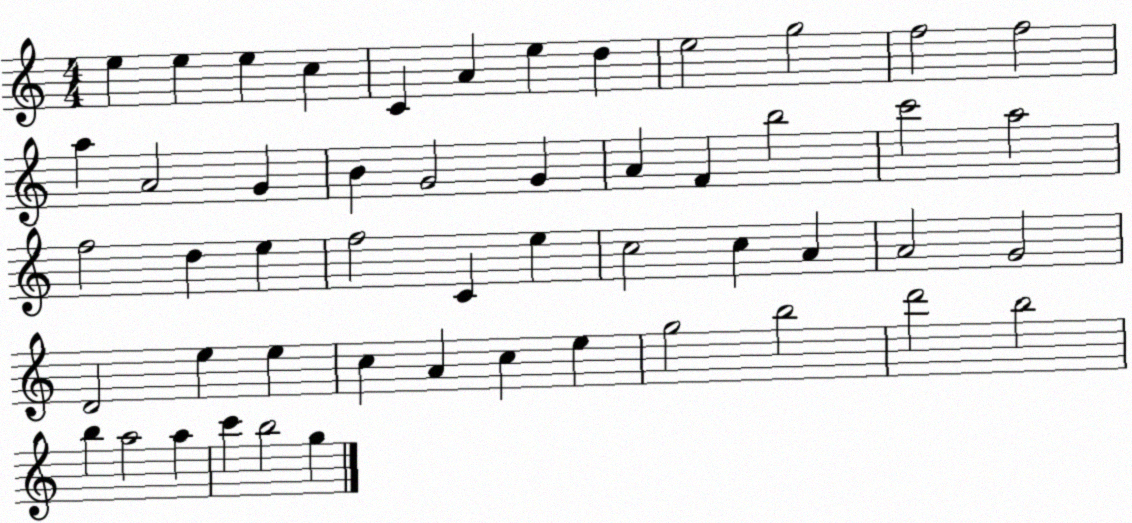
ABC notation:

X:1
T:
M:4/4
L:1/8
K:C
e2 e2 e2 c2 | C2 A2 e2 d2 | e4 g4 | f4 f4 |
a2 A4 G2 | B2 G4 G2 | A2 F2 b4 | c'4 a4 |
f4 d2 e2 | f4 C2 e2 | c4 c2 A2 | A4 G4 |
D4 e2 e2 | c2 A2 c2 e2 | g4 b4 | d'4 b4 |
b2 a4 a2 | c'2 b4 g2 |]